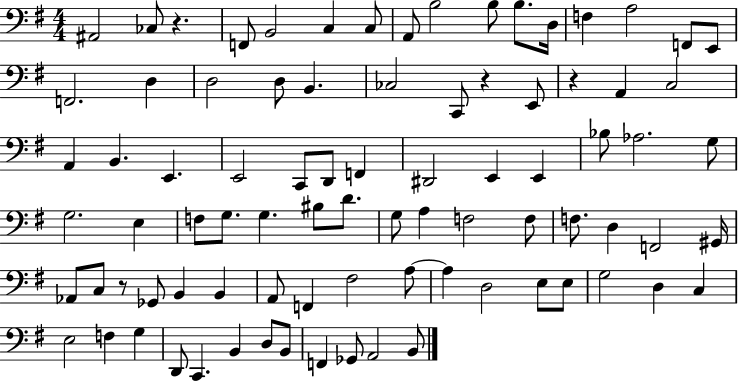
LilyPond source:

{
  \clef bass
  \numericTimeSignature
  \time 4/4
  \key g \major
  ais,2 ces8 r4. | f,8 b,2 c4 c8 | a,8 b2 b8 b8. d16 | f4 a2 f,8 e,8 | \break f,2. d4 | d2 d8 b,4. | ces2 c,8 r4 e,8 | r4 a,4 c2 | \break a,4 b,4. e,4. | e,2 c,8 d,8 f,4 | dis,2 e,4 e,4 | bes8 aes2. g8 | \break g2. e4 | f8 g8. g4. bis8 d'8. | g8 a4 f2 f8 | f8. d4 f,2 gis,16 | \break aes,8 c8 r8 ges,8 b,4 b,4 | a,8 f,4 fis2 a8~ | a4 d2 e8 e8 | g2 d4 c4 | \break e2 f4 g4 | d,8 c,4. b,4 d8 b,8 | f,4 ges,8 a,2 b,8 | \bar "|."
}